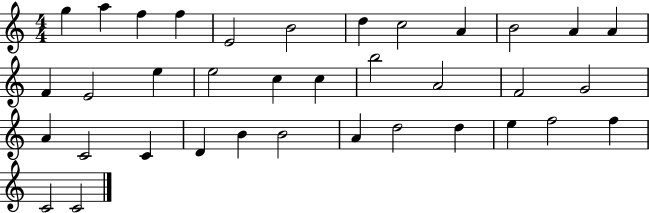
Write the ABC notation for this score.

X:1
T:
M:4/4
L:1/8
K:C
g2 a2 f2 f2 | E4 B4 | d2 c4 A2 | B4 A2 A2 |
F2 E4 e2 | e4 c2 c2 | b4 A4 | F4 G4 |
A2 C4 C2 | D2 B2 B4 | A2 d4 d2 | e2 f4 f2 |
C4 C4 |]